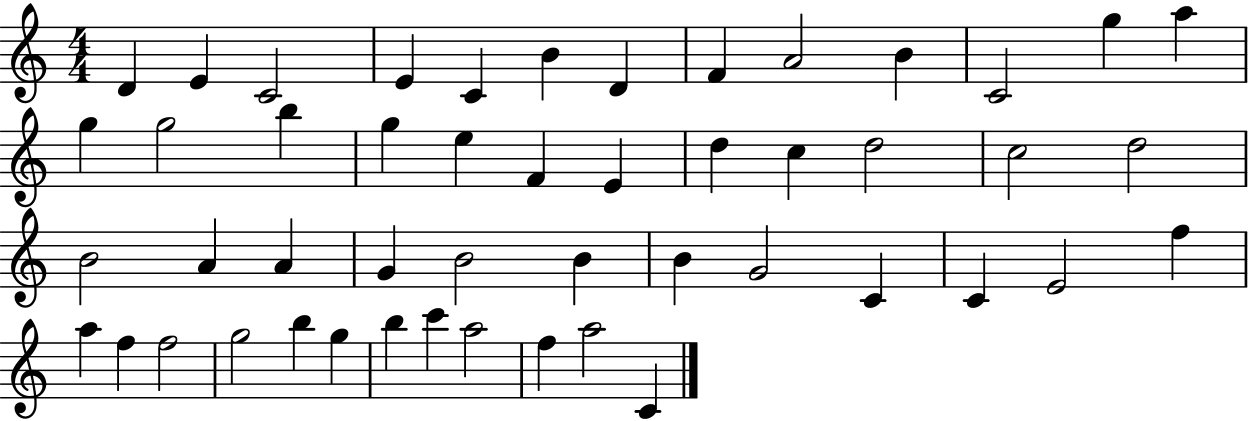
X:1
T:
M:4/4
L:1/8
K:C
D2 E2 C4 | E2 C2 B2 D2 | F2 A4 B2 | C4 g2 a2 |
g2 g4 b2 | g2 e2 F2 E2 | d2 c2 d4 | c4 d4 |
B4 A2 A2 | G2 B4 B2 | B2 G4 C2 | C2 E4 f2 |
a2 f2 f4 | g4 b2 g2 | b2 c'2 a4 | f2 a4 C2 |]